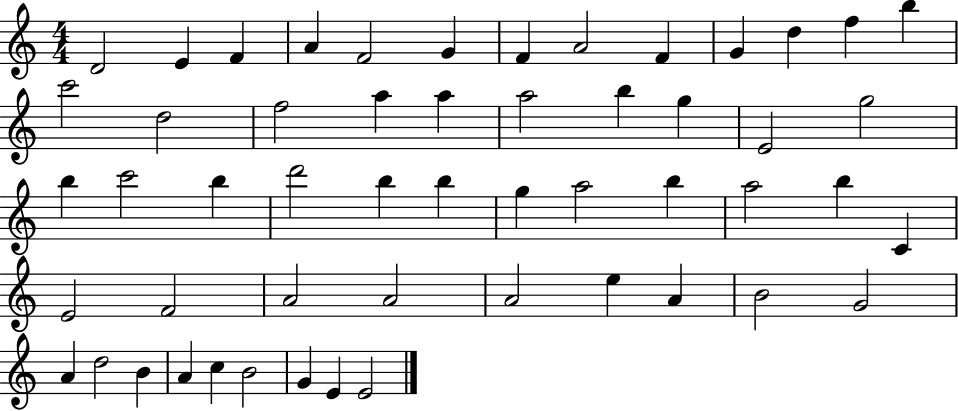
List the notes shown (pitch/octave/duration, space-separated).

D4/h E4/q F4/q A4/q F4/h G4/q F4/q A4/h F4/q G4/q D5/q F5/q B5/q C6/h D5/h F5/h A5/q A5/q A5/h B5/q G5/q E4/h G5/h B5/q C6/h B5/q D6/h B5/q B5/q G5/q A5/h B5/q A5/h B5/q C4/q E4/h F4/h A4/h A4/h A4/h E5/q A4/q B4/h G4/h A4/q D5/h B4/q A4/q C5/q B4/h G4/q E4/q E4/h